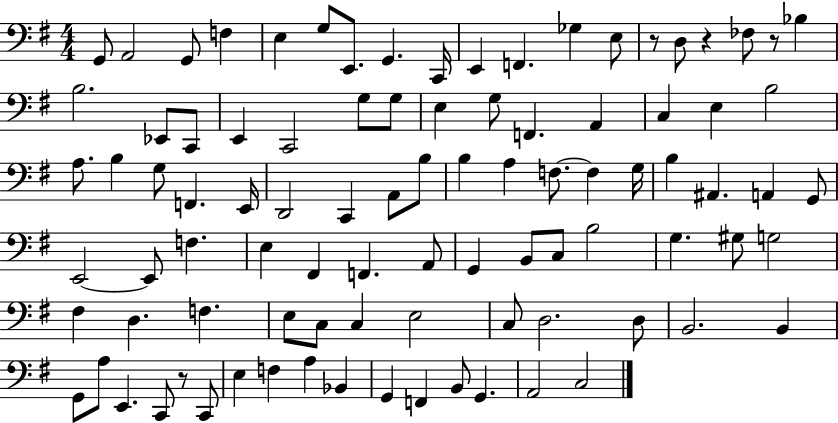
G2/e A2/h G2/e F3/q E3/q G3/e E2/e. G2/q. C2/s E2/q F2/q. Gb3/q E3/e R/e D3/e R/q Fb3/e R/e Bb3/q B3/h. Eb2/e C2/e E2/q C2/h G3/e G3/e E3/q G3/e F2/q. A2/q C3/q E3/q B3/h A3/e. B3/q G3/e F2/q. E2/s D2/h C2/q A2/e B3/e B3/q A3/q F3/e. F3/q G3/s B3/q A#2/q. A2/q G2/e E2/h E2/e F3/q. E3/q F#2/q F2/q. A2/e G2/q B2/e C3/e B3/h G3/q. G#3/e G3/h F#3/q D3/q. F3/q. E3/e C3/e C3/q E3/h C3/e D3/h. D3/e B2/h. B2/q G2/e A3/e E2/q. C2/e R/e C2/e E3/q F3/q A3/q Bb2/q G2/q F2/q B2/e G2/q. A2/h C3/h